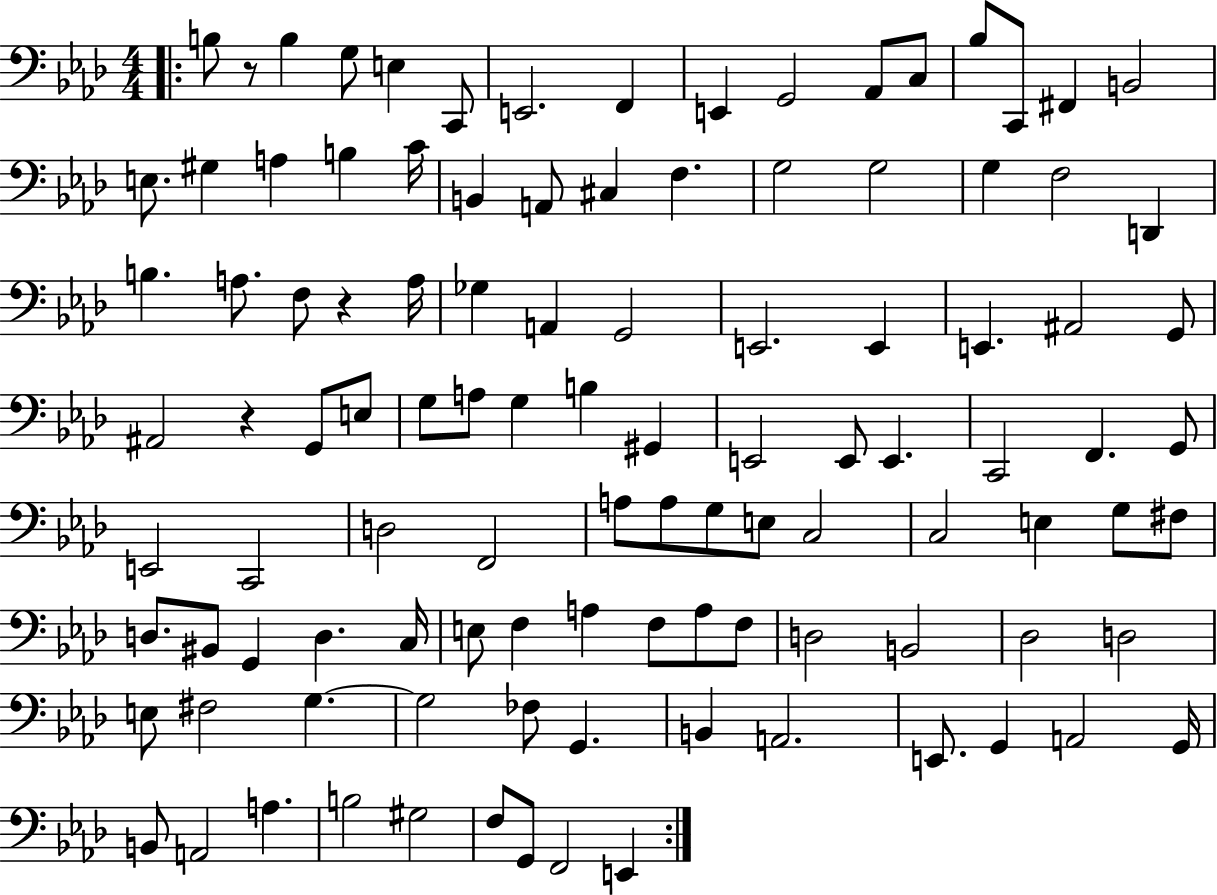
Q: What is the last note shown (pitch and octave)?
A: E2